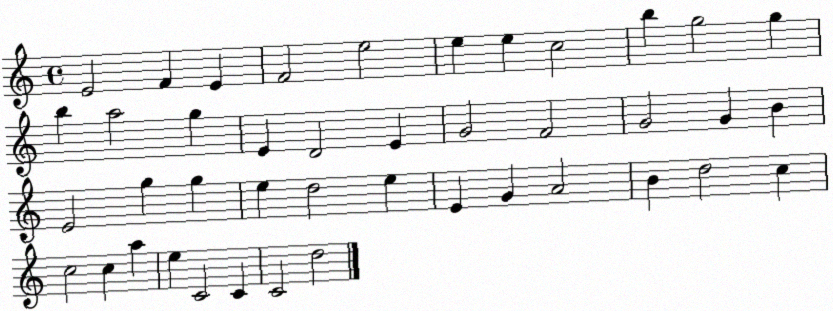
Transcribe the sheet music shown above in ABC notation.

X:1
T:
M:C
L:1/8
K:C
E4 F2 E2 | F4 e4 | e2 e2 c4 | b2 g4 g2 |
b2 a4 g2 | E2 D4 E2 | G4 F4 | G4 G2 B2 |
E4 g2 g2 | e2 d4 e2 | E2 G2 A4 | B2 d4 c2 |
c4 c2 a2 | e2 C4 C2 | C4 d4 |]